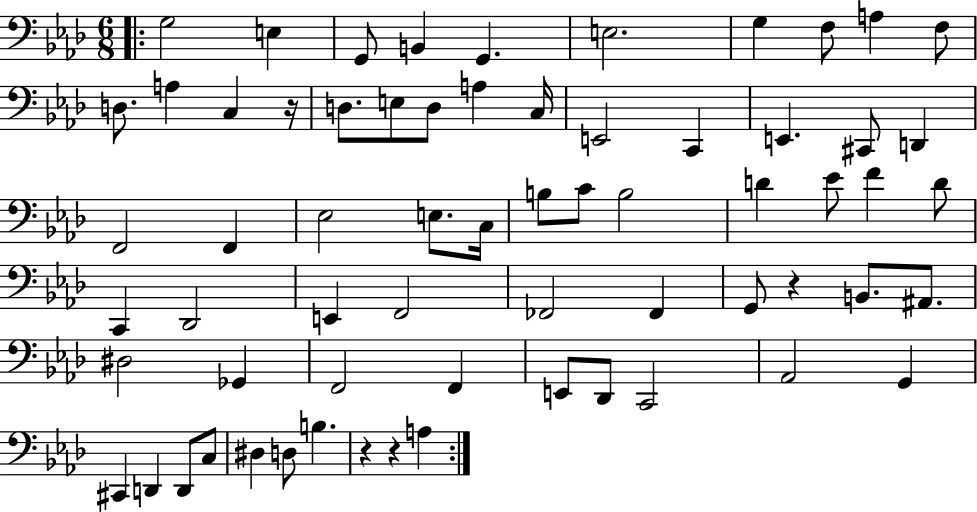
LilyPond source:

{
  \clef bass
  \numericTimeSignature
  \time 6/8
  \key aes \major
  \repeat volta 2 { \bar ".|:" g2 e4 | g,8 b,4 g,4. | e2. | g4 f8 a4 f8 | \break d8. a4 c4 r16 | d8. e8 d8 a4 c16 | e,2 c,4 | e,4. cis,8 d,4 | \break f,2 f,4 | ees2 e8. c16 | b8 c'8 b2 | d'4 ees'8 f'4 d'8 | \break c,4 des,2 | e,4 f,2 | fes,2 fes,4 | g,8 r4 b,8. ais,8. | \break dis2 ges,4 | f,2 f,4 | e,8 des,8 c,2 | aes,2 g,4 | \break cis,4 d,4 d,8 c8 | dis4 d8 b4. | r4 r4 a4 | }
}